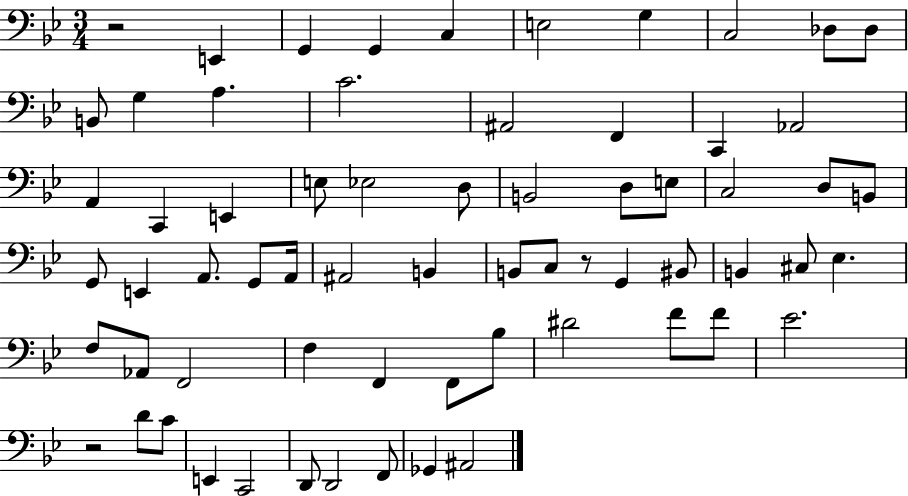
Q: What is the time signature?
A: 3/4